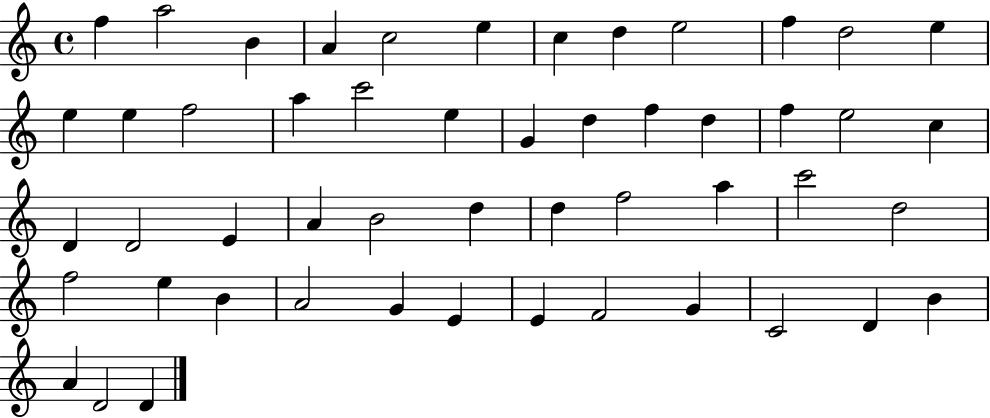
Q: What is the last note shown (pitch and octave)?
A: D4